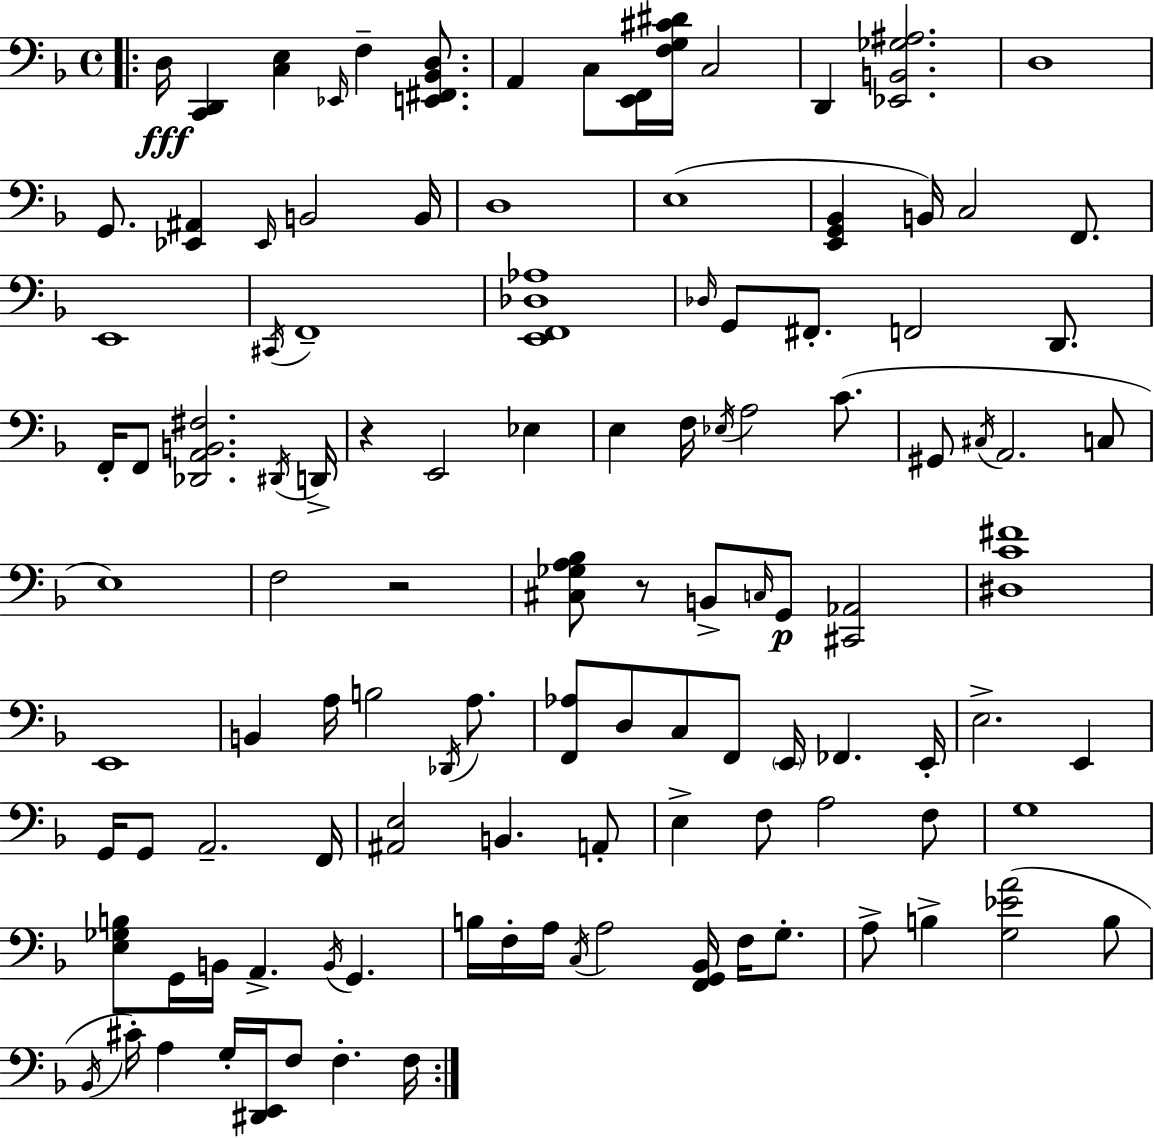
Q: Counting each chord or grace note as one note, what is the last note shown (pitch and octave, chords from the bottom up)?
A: F3